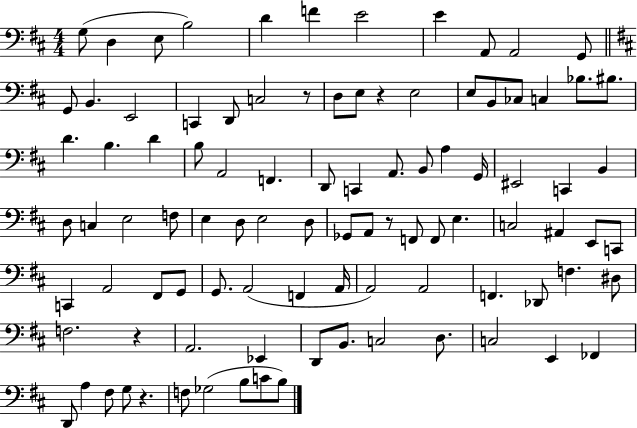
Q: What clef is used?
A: bass